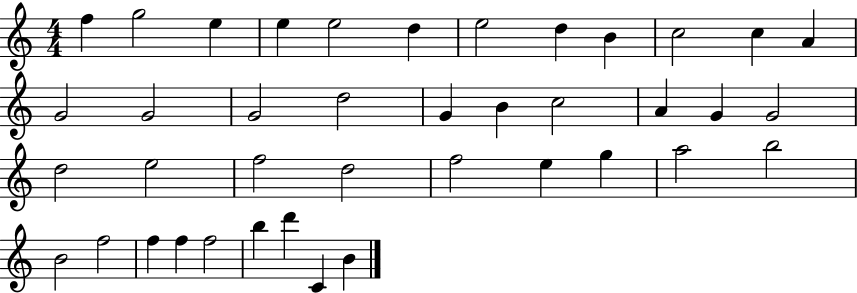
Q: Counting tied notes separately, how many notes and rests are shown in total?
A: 40